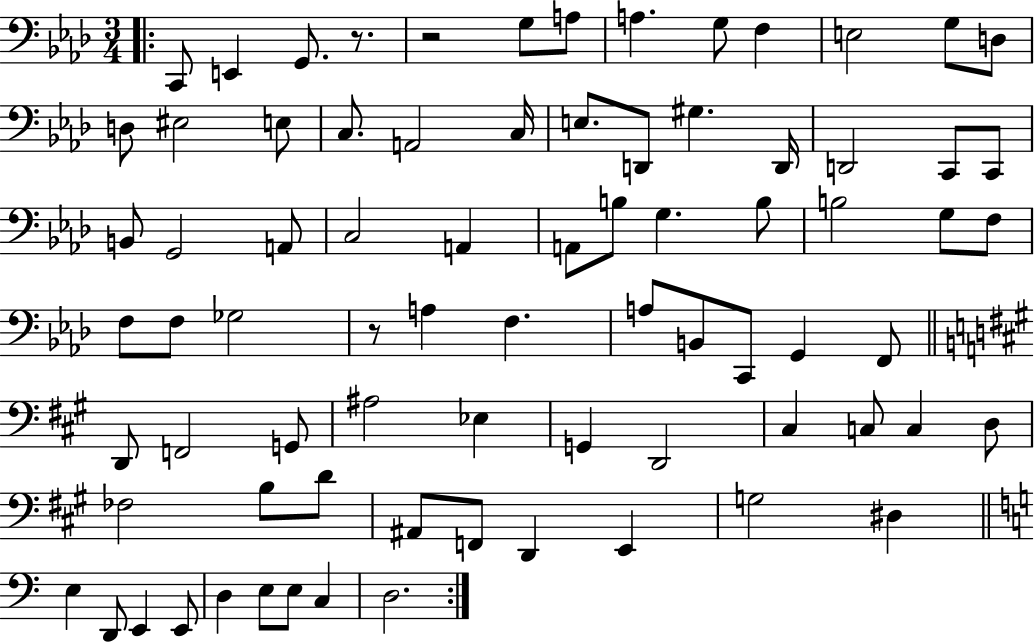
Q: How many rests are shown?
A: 3